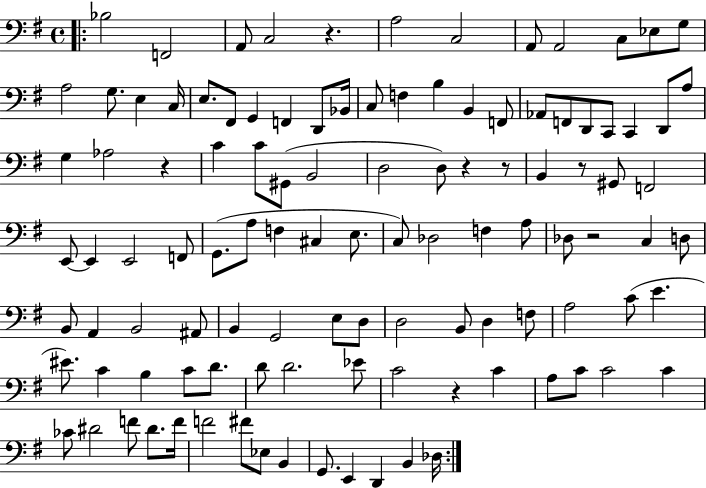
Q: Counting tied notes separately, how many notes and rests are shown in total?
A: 110